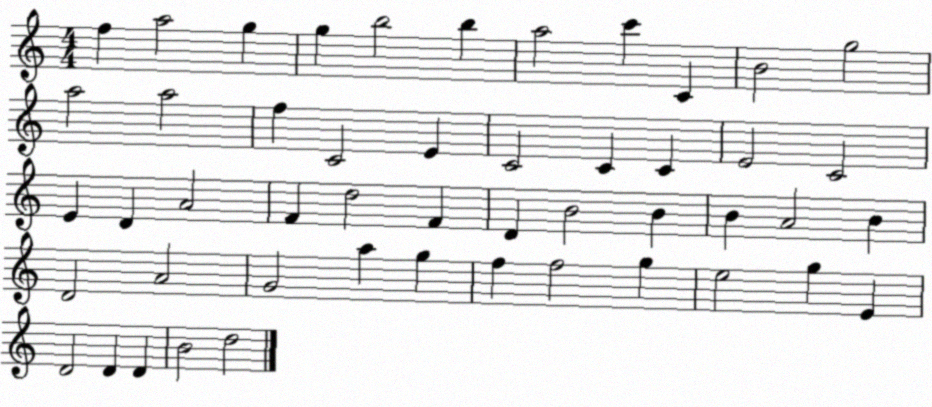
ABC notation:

X:1
T:
M:4/4
L:1/8
K:C
f2 a4 g2 | g2 b4 b2 | a4 c'2 C2 | B4 g4 |
a4 a4 | f2 C4 E2 | C4 C2 C2 | E4 C4 |
E2 D2 A4 | F2 d4 F2 | D2 B4 B2 | B2 A4 B2 |
D4 A4 | G4 a2 g2 | f2 f4 g2 | e4 g2 E2 |
D4 D2 D2 | B4 d4 |]